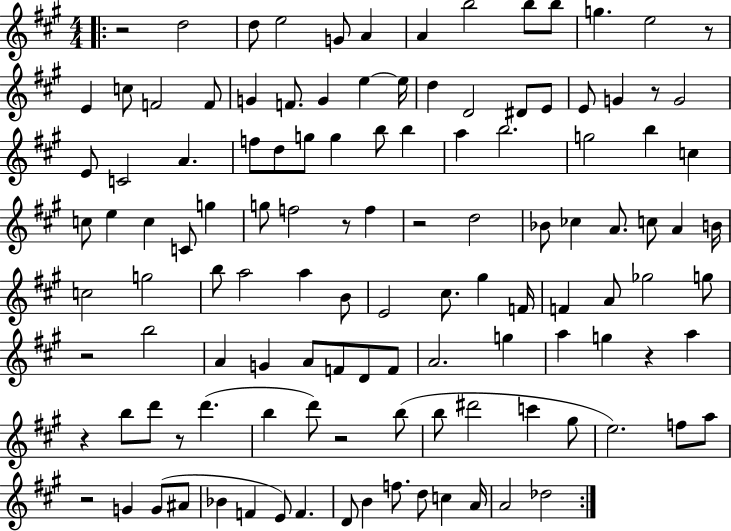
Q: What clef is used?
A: treble